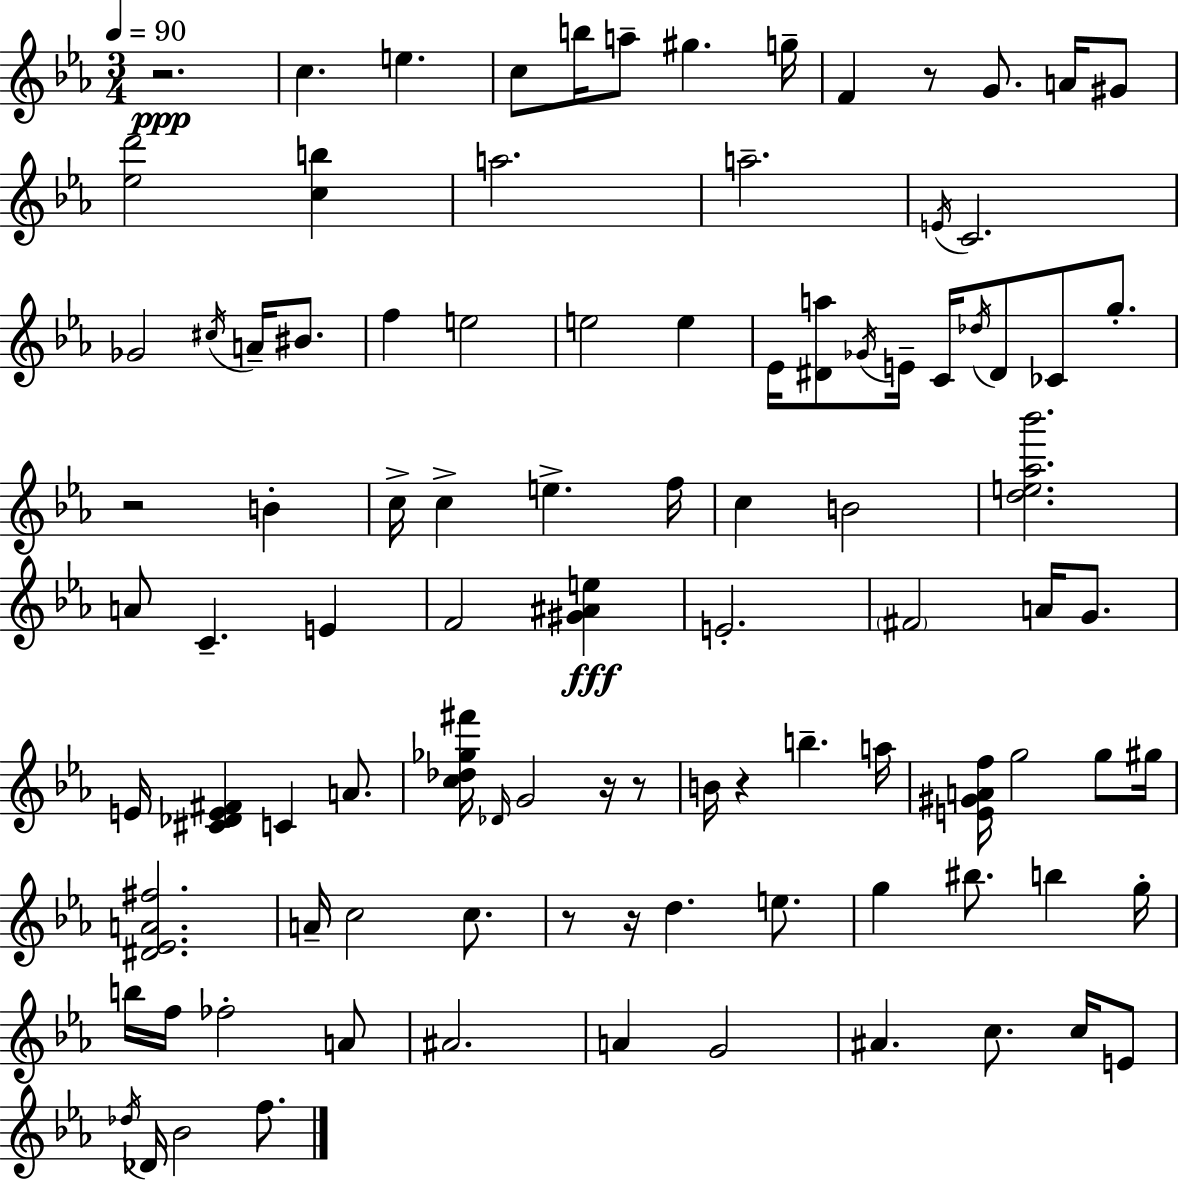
R/h. C5/q. E5/q. C5/e B5/s A5/e G#5/q. G5/s F4/q R/e G4/e. A4/s G#4/e [Eb5,D6]/h [C5,B5]/q A5/h. A5/h. {E4/s} C4/h. Gb4/h {C#5/s} A4/s B#4/e. F5/q E5/h E5/h E5/q Eb4/s [D#4,A5]/e {Gb4/s} E4/s C4/s {Db5/s} D#4/e Cb4/e G5/e. R/h B4/q C5/s C5/q E5/q. F5/s C5/q B4/h [D5,E5,Ab5,Bb6]/h. A4/e C4/q. E4/q F4/h [G#4,A#4,E5]/q E4/h. F#4/h A4/s G4/e. E4/s [C#4,Db4,E4,F#4]/q C4/q A4/e. [C5,Db5,Gb5,F#6]/s {Db4/s} G4/h R/s R/e B4/s R/q B5/q. A5/s [E4,G#4,A4,F5]/s G5/h G5/e G#5/s [D#4,Eb4,A4,F#5]/h. A4/s C5/h C5/e. R/e R/s D5/q. E5/e. G5/q B#5/e. B5/q G5/s B5/s F5/s Fb5/h A4/e A#4/h. A4/q G4/h A#4/q. C5/e. C5/s E4/e {Db5/s} Db4/s Bb4/h F5/e.